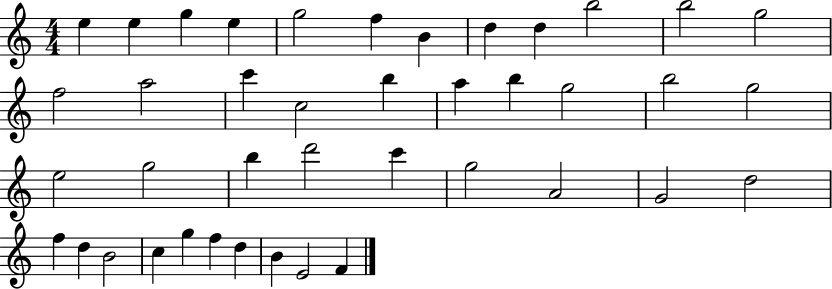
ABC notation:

X:1
T:
M:4/4
L:1/8
K:C
e2 e2 g2 e2 | g4 f2 B2 | d2 d2 b4 | b4 g4 |
f4 a4 | c'2 c4 b2 | a2 b2 g4 | b4 g4 |
e4 g4 | b2 d'4 c'2 | g4 A4 | G4 d4 |
f2 d2 B4 | c2 g2 f2 d2 | B2 E4 F2 |]